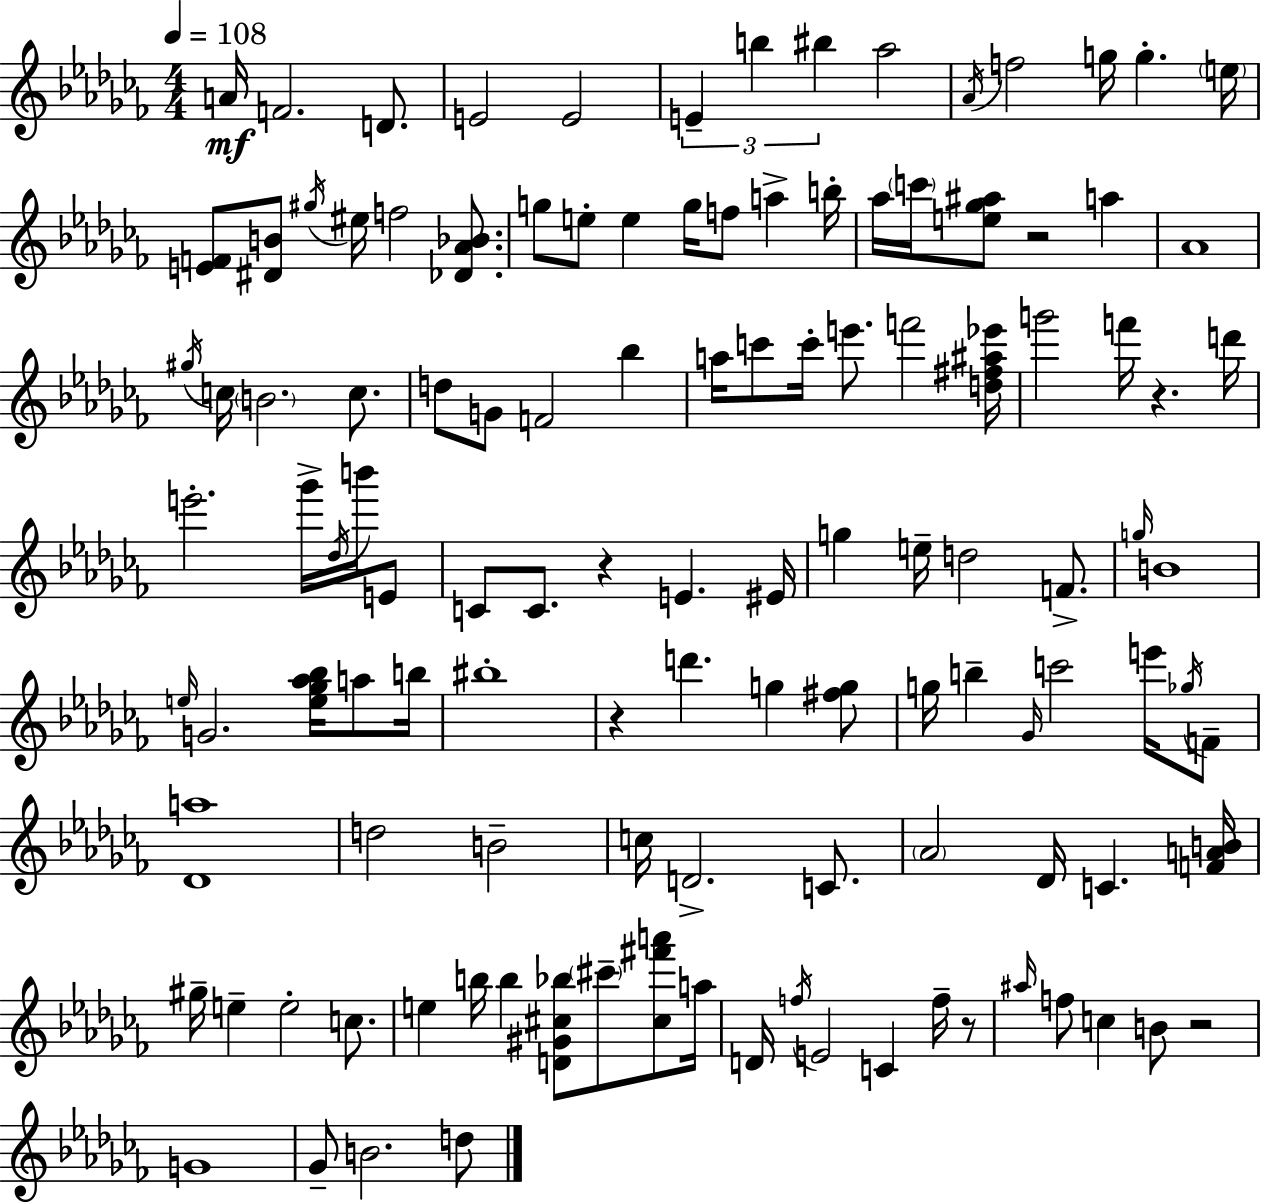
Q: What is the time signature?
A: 4/4